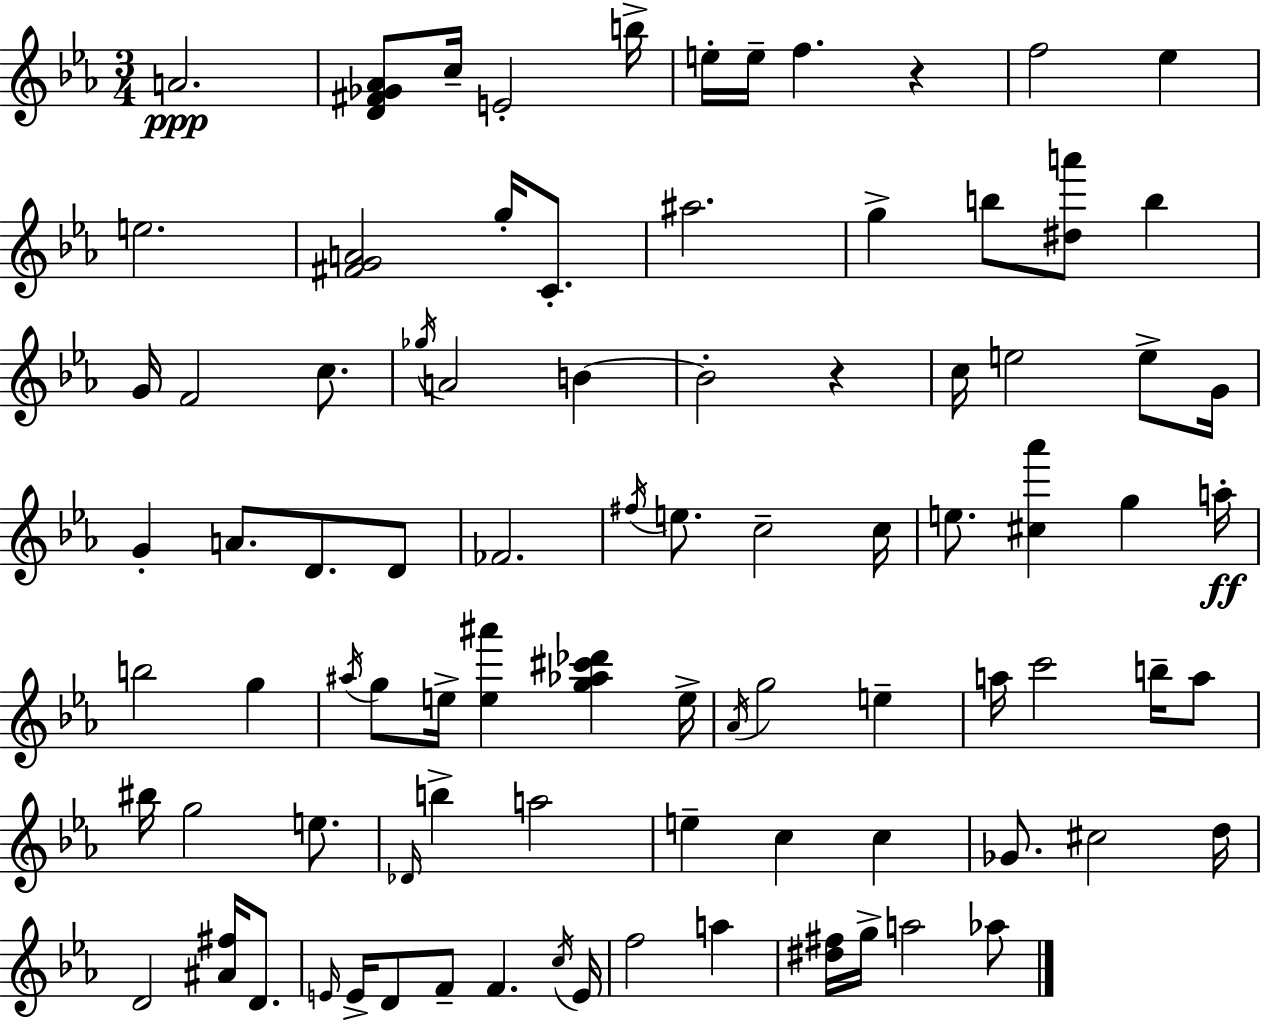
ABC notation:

X:1
T:
M:3/4
L:1/8
K:Cm
!ppp!=A6 | [D^F_GA] !tenuto!c/2 .=E4 !accent!=b/2 | .=e/2 !tenuto!=e/2 f3 z2 | f4 e2 |
=e6 | [^FG=A]4 .g/2 .C3/2 | ^a6 | !accent!g2 =b [^d=a'] =b2 |
G/2 F4 c3/2 | {/_g/2} =A4 =B2- | .=B4 z2 | c/2 =e4 !accent!=e G/2 |
.G2 =A3/2 D3/2 D | _F6 | {/^f/2} =e3/2 !tenuto!c4 c/2 | =e3/2 [^ca']2 g2 !ff!.=a/2 |
=b4 g2 | {/^a/2} g !accent!=e/2 [=e^a']2 [g_a^c'_d']2 !accent!=e/2 | {/A/2} g4 !tenuto!=e2 | =a/2 c'4 !tenuto!=b/2 =a |
^b/2 g4 =e3/2 | {_D/2} !accent!=b2 =a4 | !tenuto!=e2 c2 c2 | _G3/2 ^c4 d/2 |
D4 [^A^f]/2 D3/2 | {=E/2} !accent!=E/2 D !tenuto!F F3 {/c/2} =E/2 | f4 =a2 | [^d^f]/2 !accent!g/2 =a4 _a |]